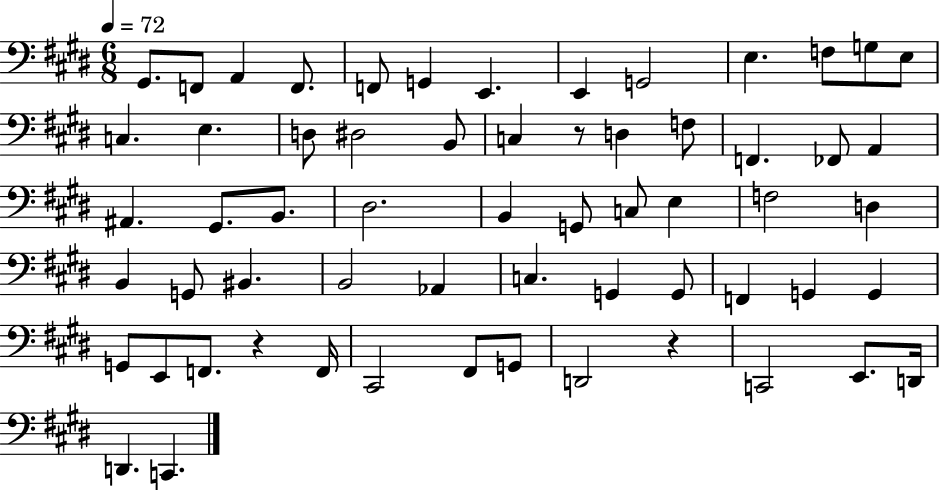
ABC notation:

X:1
T:
M:6/8
L:1/8
Q:1/4=72
K:E clef=bass
G,,3/2 =F,, A,,2 =F,,3/2 | =F,, =G,,2 E,,3 | E,,2 =G,,4 | E,3 =F, =G, E, |
=C,3 E,3 | =D, ^D,4 B,, | =C,2 z =D,2 =F, | =F,,3 _F,, A,,2 |
^A,,3 G,,3/2 B,,3/2 | D,6 | B,,2 =G,, =C, E,2 | =F,4 =D,2 |
B,,2 =G,, ^B,,3 | B,,4 _A,,2 | =C,3 =G,,2 =G,, | =F,,2 =G,,2 =G,,2 |
=G,, E,, =F,,3/2 z2 =F,,/2 | C,,4 F,, =G,, | =D,,4 z2 | =C,,4 E,,3/2 =D,,/2 |
=D,,3 =C,,3 |]